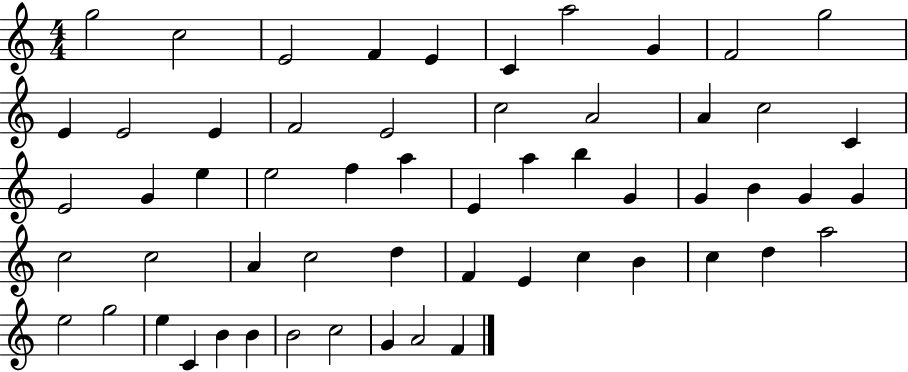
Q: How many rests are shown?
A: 0